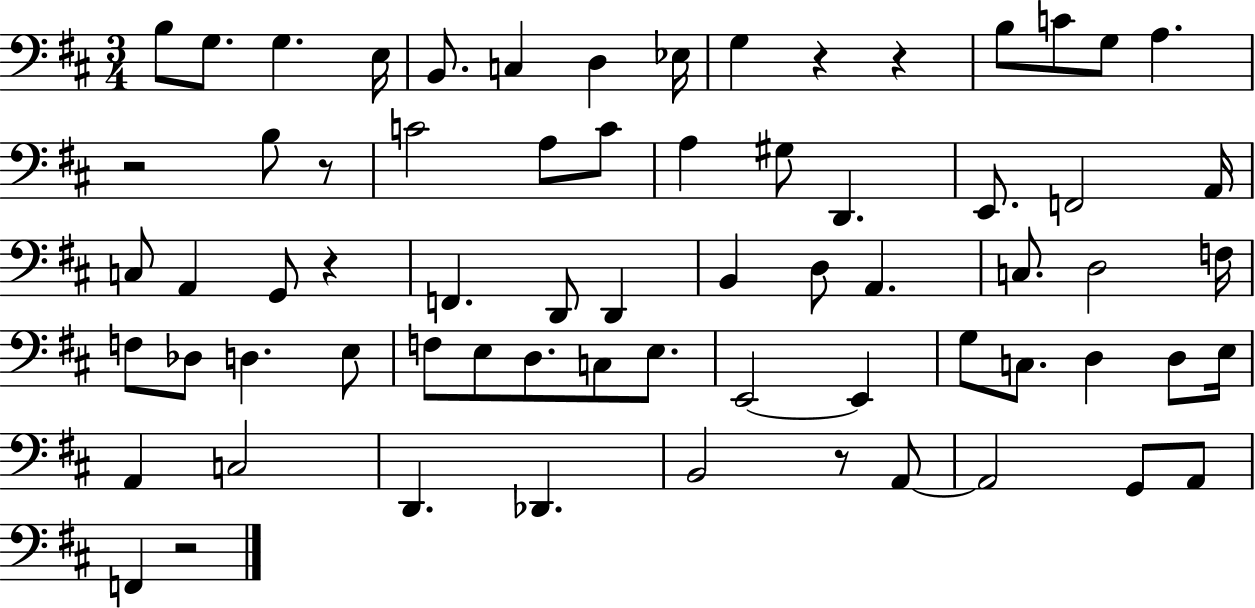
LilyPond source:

{
  \clef bass
  \numericTimeSignature
  \time 3/4
  \key d \major
  b8 g8. g4. e16 | b,8. c4 d4 ees16 | g4 r4 r4 | b8 c'8 g8 a4. | \break r2 b8 r8 | c'2 a8 c'8 | a4 gis8 d,4. | e,8. f,2 a,16 | \break c8 a,4 g,8 r4 | f,4. d,8 d,4 | b,4 d8 a,4. | c8. d2 f16 | \break f8 des8 d4. e8 | f8 e8 d8. c8 e8. | e,2~ e,4 | g8 c8. d4 d8 e16 | \break a,4 c2 | d,4. des,4. | b,2 r8 a,8~ | a,2 g,8 a,8 | \break f,4 r2 | \bar "|."
}